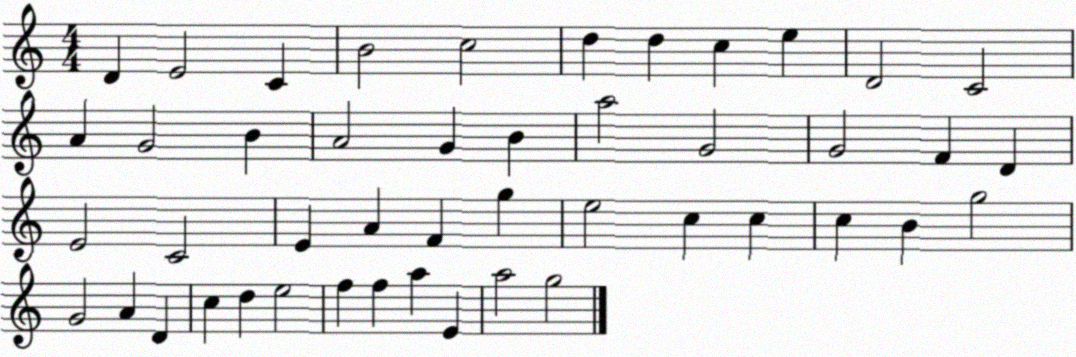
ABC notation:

X:1
T:
M:4/4
L:1/8
K:C
D2 E4 C2 | B4 c4 | d2 d2 c2 e2 | D4 C4 |
A2 G4 B2 | A4 G2 B2 | a4 G4 | G4 F2 D2 |
E4 C4 | E2 A2 F2 g2 | e4 c2 c2 | c2 B2 g4 |
G4 A2 D2 | c2 d2 e4 | f2 f2 a2 E2 | a4 g4 |]